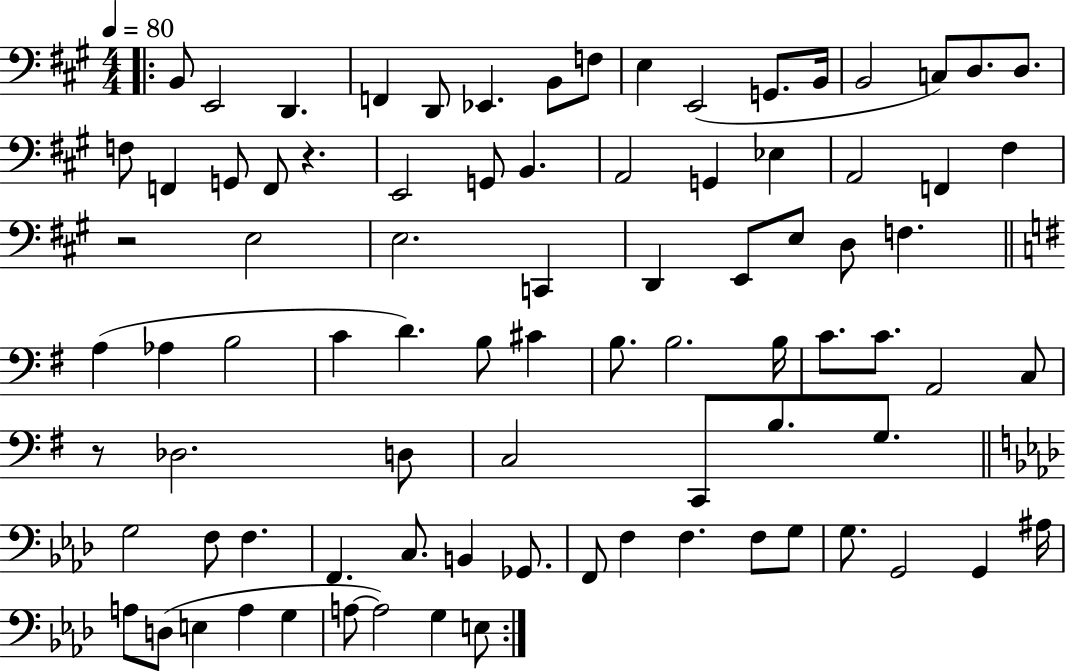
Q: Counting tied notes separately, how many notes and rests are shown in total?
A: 85